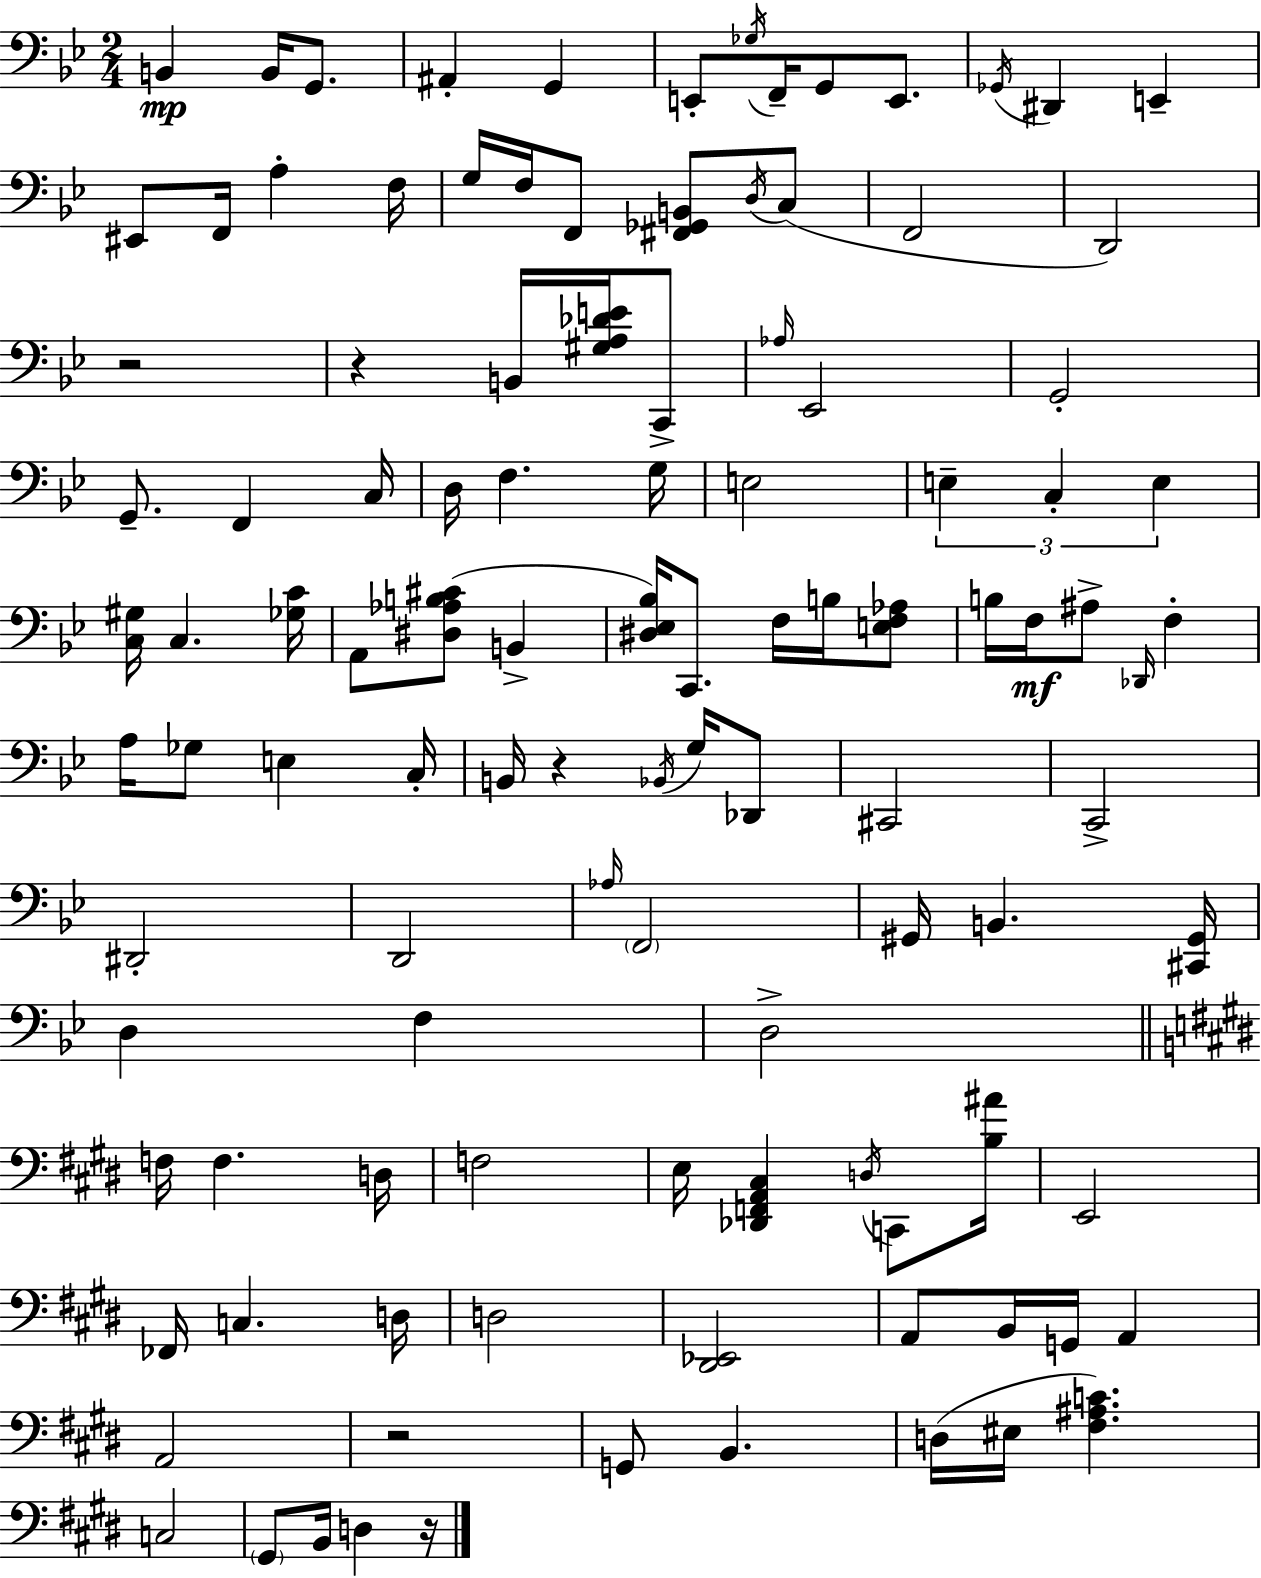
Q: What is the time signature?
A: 2/4